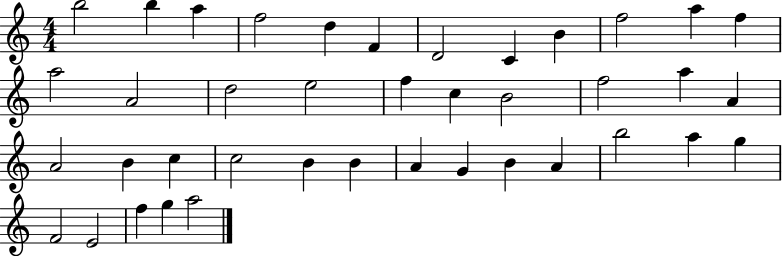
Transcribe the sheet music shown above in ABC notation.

X:1
T:
M:4/4
L:1/8
K:C
b4 b2 a2 | f4 d2 F2 | D4 C2 B2 | f4 a2 f2 |
a4 A4 | d4 e4 | f2 c2 B4 | f4 a2 A2 |
A4 B2 c2 | c4 B2 B2 | A2 G2 B2 A2 | b4 a2 g2 |
F4 E4 | f2 g2 a4 |]